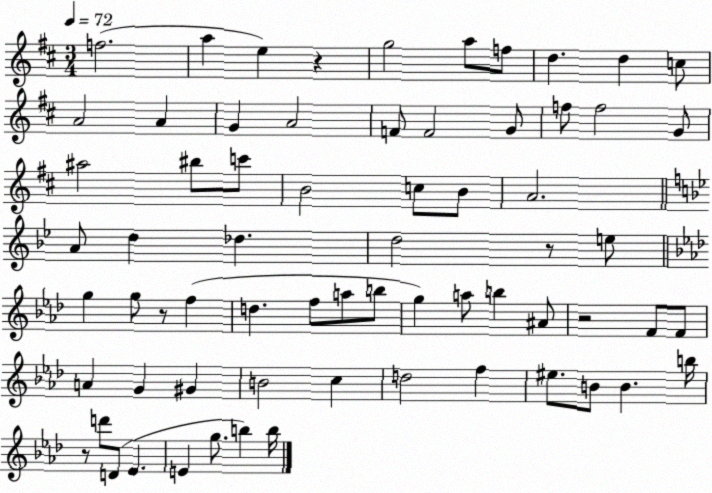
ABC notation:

X:1
T:
M:3/4
L:1/8
Q:1/4=72
K:D
(=f6 | a2 e2) z2 | g4 a =f | d3 d2 =c |
A4 A2 | G2 A4 | =F =F4 G | =f =f4 G |
^a4 ^b =c' | B4 =c B | A6 ||
K:Bb
A d2 _d3 | d4 z =e ||
K:Ab
g2 g z (f2 | =d3 f =a =b | g2) =a =b2 ^A | z4 F F |
=A2 G2 ^G2 | =B4 c2 | =d4 f2 | ^e3/2 =B =B3 =b/2 |
z =d' (=D E3 | =E2 g3/2 =b2) =b/2 |]